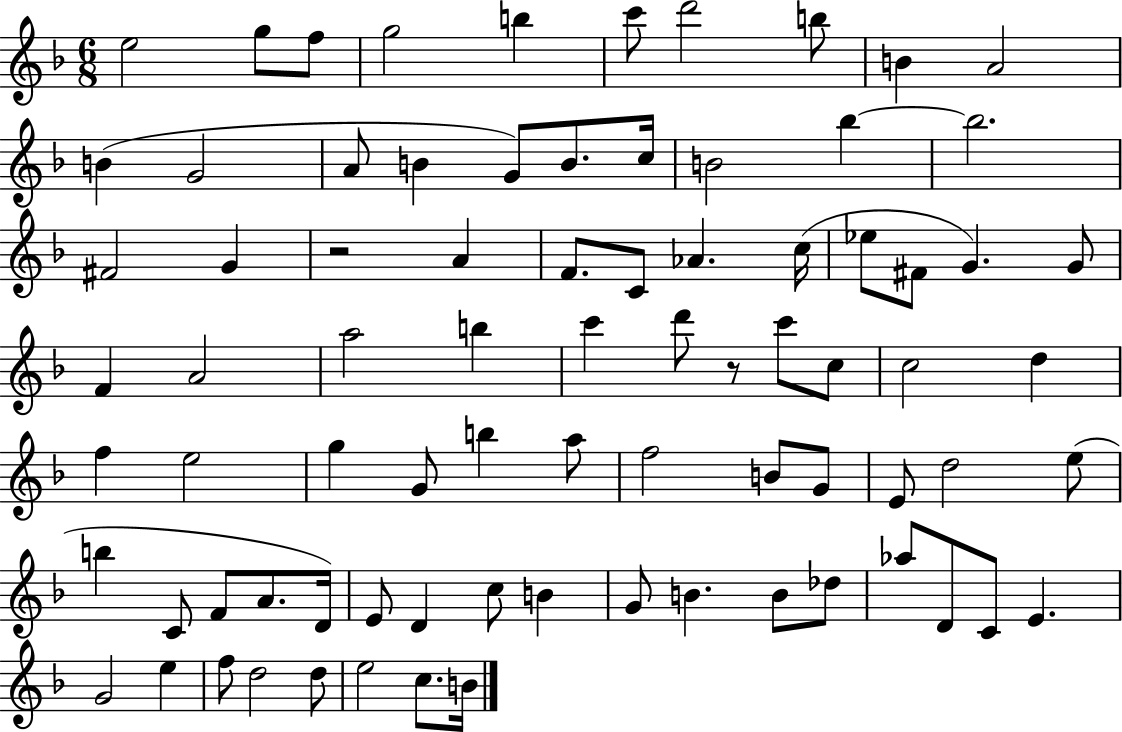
{
  \clef treble
  \numericTimeSignature
  \time 6/8
  \key f \major
  e''2 g''8 f''8 | g''2 b''4 | c'''8 d'''2 b''8 | b'4 a'2 | \break b'4( g'2 | a'8 b'4 g'8) b'8. c''16 | b'2 bes''4~ | bes''2. | \break fis'2 g'4 | r2 a'4 | f'8. c'8 aes'4. c''16( | ees''8 fis'8 g'4.) g'8 | \break f'4 a'2 | a''2 b''4 | c'''4 d'''8 r8 c'''8 c''8 | c''2 d''4 | \break f''4 e''2 | g''4 g'8 b''4 a''8 | f''2 b'8 g'8 | e'8 d''2 e''8( | \break b''4 c'8 f'8 a'8. d'16) | e'8 d'4 c''8 b'4 | g'8 b'4. b'8 des''8 | aes''8 d'8 c'8 e'4. | \break g'2 e''4 | f''8 d''2 d''8 | e''2 c''8. b'16 | \bar "|."
}